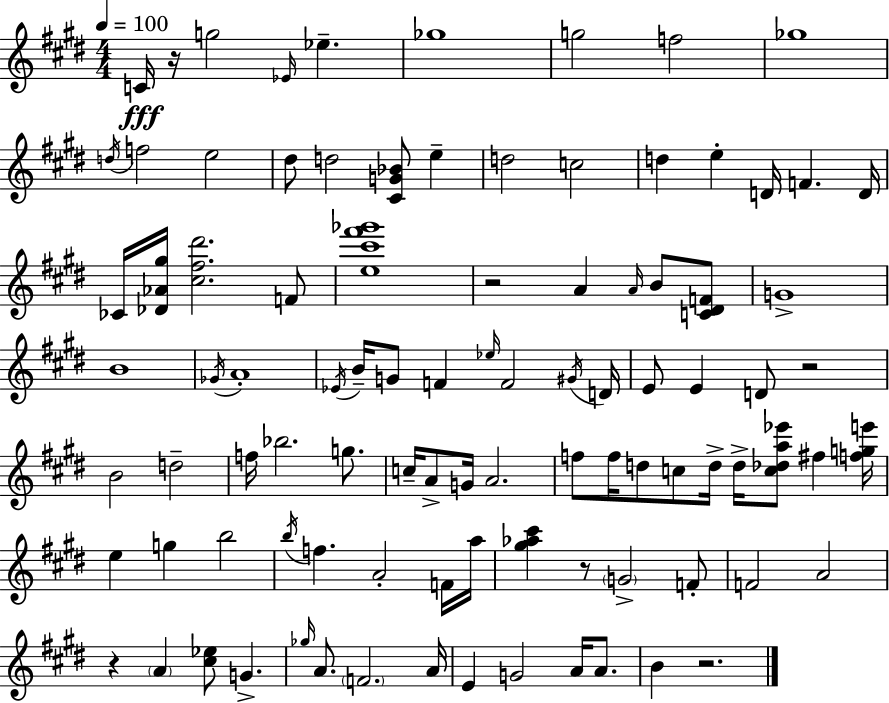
C4/s R/s G5/h {Eb4/s} Eb5/q. Gb5/w G5/h F5/h Gb5/w {D5/s} F5/h E5/h D#5/e D5/h [C#4,G4,Bb4]/e E5/q D5/h C5/h D5/q E5/q D4/s F4/q. D4/s Cb4/s [Db4,Ab4,G#5]/s [C#5,F#5,D#6]/h. F4/e [E5,C#6,F#6,Gb6]/w R/h A4/q {A4/s} B4/e [C4,D#4,F4]/e G4/w B4/w {Gb4/s} A4/w {Eb4/s} B4/s G4/e F4/q {Eb5/s} F4/h {G#4/s} D4/s E4/e E4/q D4/e R/h B4/h D5/h F5/s Bb5/h. G5/e. C5/s A4/e G4/s A4/h. F5/e F5/s D5/e C5/e D5/s D5/s [C5,Db5,A5,Eb6]/e F#5/q [F5,G5,E6]/s E5/q G5/q B5/h {B5/s} F5/q. A4/h F4/s A5/s [G#5,Ab5,C#6]/q R/e G4/h F4/e F4/h A4/h R/q A4/q [C#5,Eb5]/e G4/q. {Gb5/s} A4/e. F4/h. A4/s E4/q G4/h A4/s A4/e. B4/q R/h.